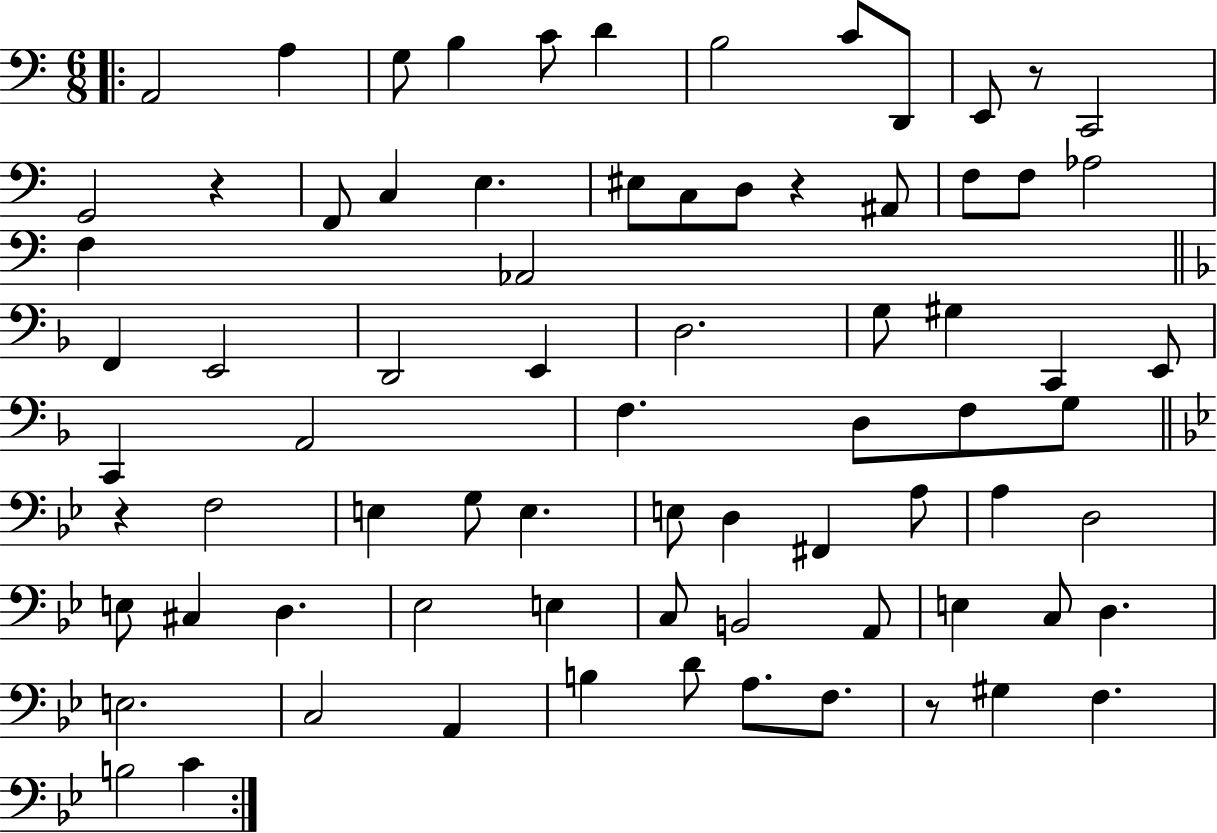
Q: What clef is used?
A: bass